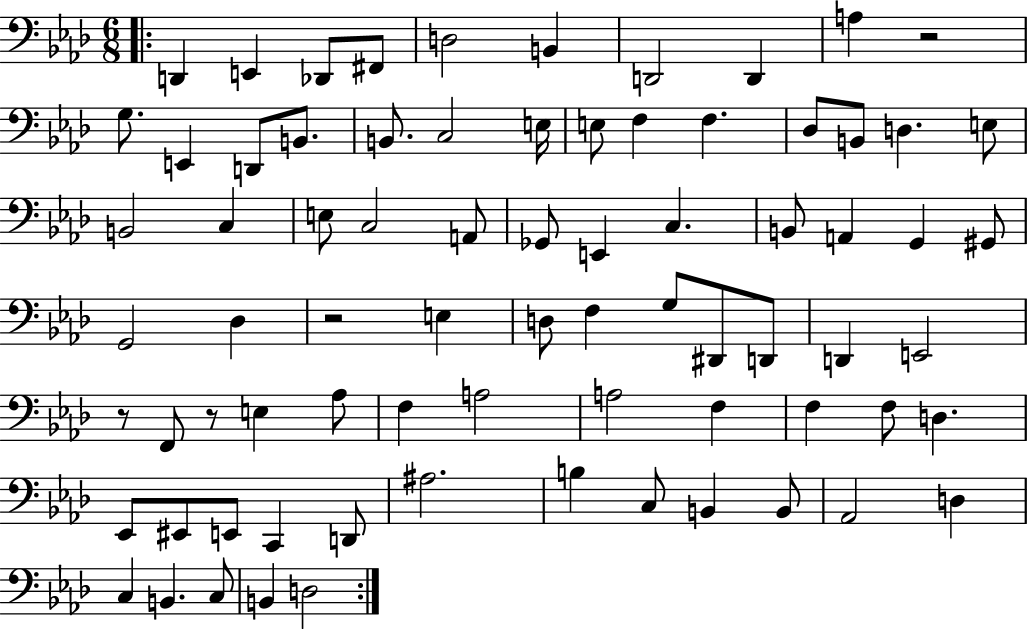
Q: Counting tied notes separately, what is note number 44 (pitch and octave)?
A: D2